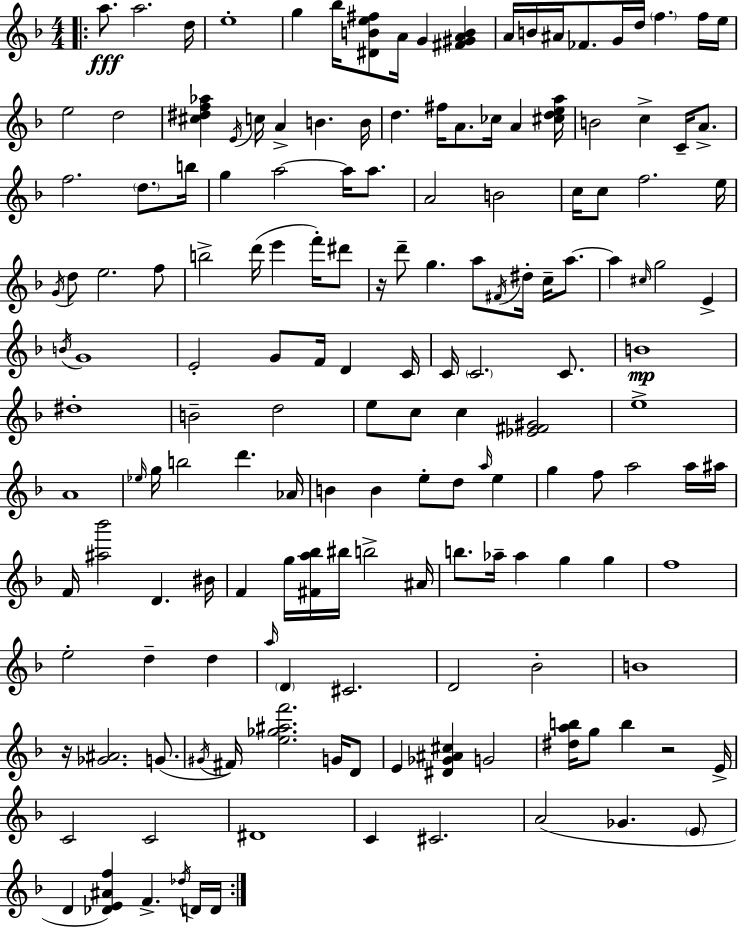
X:1
T:
M:4/4
L:1/8
K:Dm
|: !fff!a3/2 a6 d/2 | .e8 | g2 b/2 [^D=Be^f] A/2 G2 [^F^GA=B]2 | A/2 =B/2 ^A/2 _F3/2 G/2 d/2 =f3 =f/2 e/2 |
e4 d4 | [^c^df_a]2 {/E/2} =c/2 !accent!=A2 =B3 =B/2 | d3 ^f/2 A3/2 _c/2 A2 [^cdea]/2 | =B4 !accent!c2 !tenuto!C/2 !accent!A3/2 |
f6 d3/2 =b/2 | g2 a4- a/2 a3/2 | A4 =B4 | c/2 c f6 e/2 |
{/G/2} d e6 f | !accent!=b4 (d'/2 e'2 .f'/2) ^d' | z/2 !tenuto!d' g3 a {/^F/2} .^d/2 !tenuto!c/2 a3/2- | a2 {^c/2} g4 !accent!E2 |
{/=B/2} G8 | .E4 G F/2 D2 C/2 | C/2 C6 C3/2 | !mp!=B8 |
.^d8 | !tenuto!=B4 d4 | e c c2 [_E^F^G]4 | !accent!e8 |
A8 | {_e/2} g/2 =b4 d'3 _A/2 | =B2 =B2 .e d {a/2} e2 | g2 f a4 a/2 ^a/2 |
F/2 [^ab']4 D3 ^B/2 | F2 g/2 [^Fab]/2 ^b/2 !accent!=b4 ^A/2 | =b3/2 !tenuto!_a/2 _a2 g2 g2 | f8 |
.e4 !tenuto!d2 d2 | {a/2} D2 ^C6 | D4 .B4 | =B8 |
z/2 [_G^A]6 (=G3/2 | {/^G/2} ^F/2) [e_g^a=f']6 =G/2 D | E2 [^D_G^A^c]2 =G4 | [^da=b]/2 g =b2 z4 !accent!E/2 |
C4 C4 | ^D8 | C2 ^C6 | (A4 _G3 E |
D2 [_DE^Af]2) !accent!F3 {/_d/2} =D/2 =D/2 :|